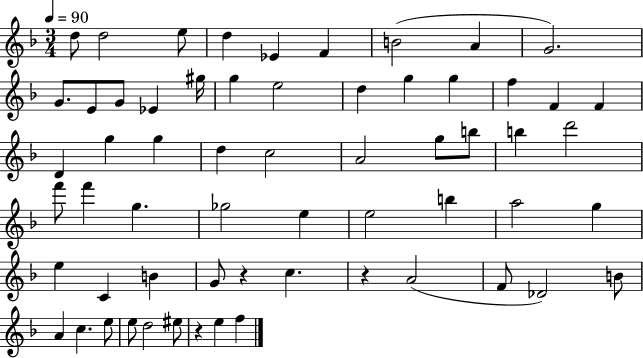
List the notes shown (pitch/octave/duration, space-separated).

D5/e D5/h E5/e D5/q Eb4/q F4/q B4/h A4/q G4/h. G4/e. E4/e G4/e Eb4/q G#5/s G5/q E5/h D5/q G5/q G5/q F5/q F4/q F4/q D4/q G5/q G5/q D5/q C5/h A4/h G5/e B5/e B5/q D6/h F6/e F6/q G5/q. Gb5/h E5/q E5/h B5/q A5/h G5/q E5/q C4/q B4/q G4/e R/q C5/q. R/q A4/h F4/e Db4/h B4/e A4/q C5/q. E5/e E5/e D5/h E#5/e R/q E5/q F5/q